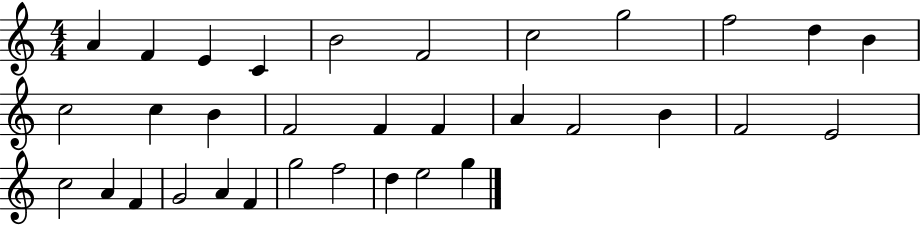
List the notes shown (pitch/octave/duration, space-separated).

A4/q F4/q E4/q C4/q B4/h F4/h C5/h G5/h F5/h D5/q B4/q C5/h C5/q B4/q F4/h F4/q F4/q A4/q F4/h B4/q F4/h E4/h C5/h A4/q F4/q G4/h A4/q F4/q G5/h F5/h D5/q E5/h G5/q